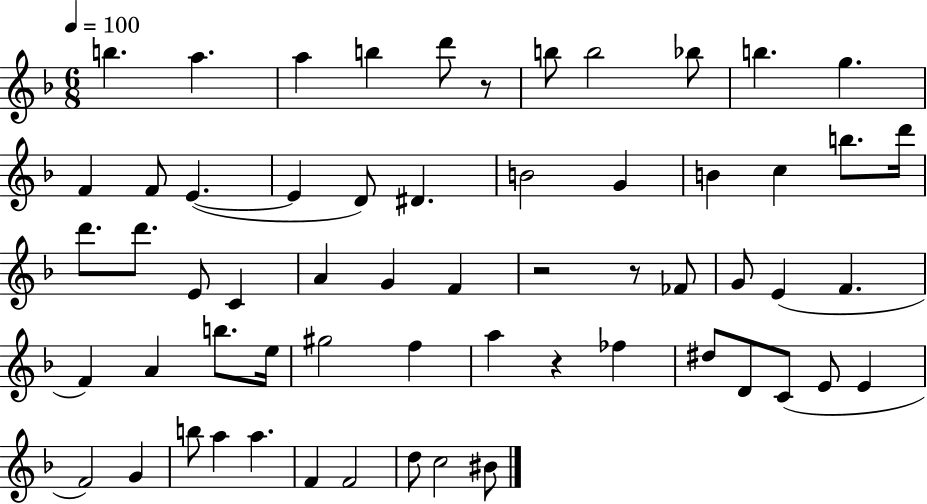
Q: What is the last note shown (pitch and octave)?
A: B#4